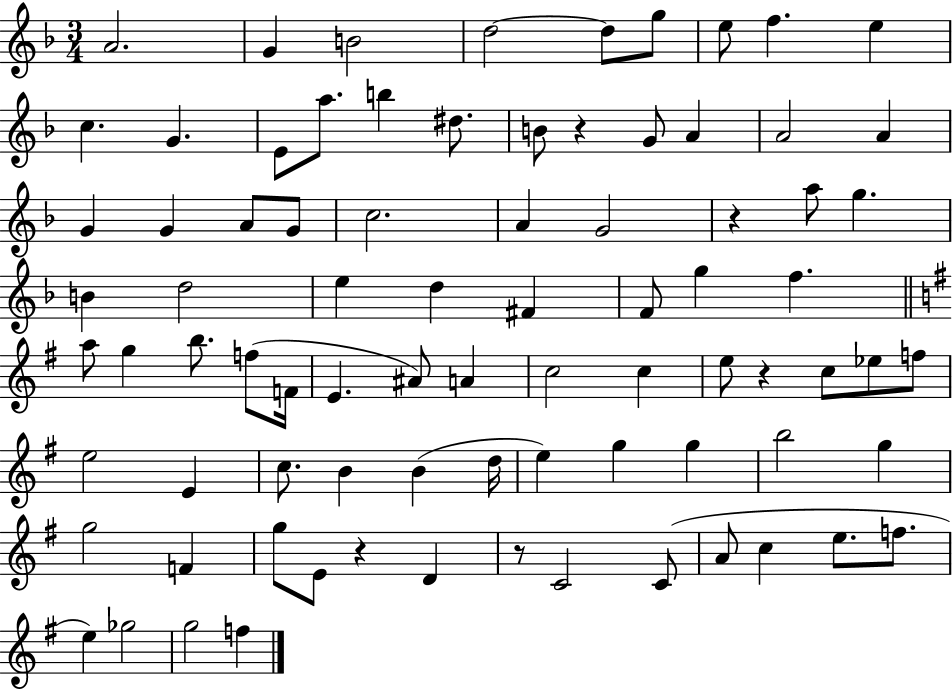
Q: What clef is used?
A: treble